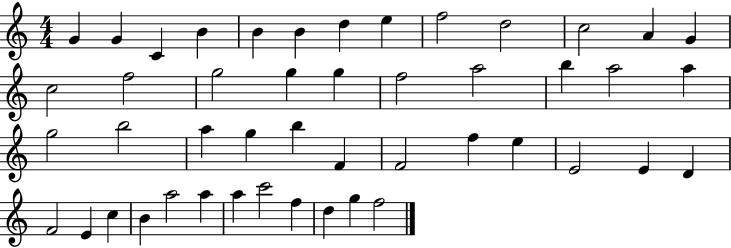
X:1
T:
M:4/4
L:1/8
K:C
G2 G2 C2 B2 | B2 B2 d2 e2 | f4 d4 | c4 A2 G2 |
c4 f4 | g4 g2 g2 | f4 a4 | b2 a4 a2 |
g4 b4 | a2 g2 b2 F2 | F4 f2 e2 | E4 E2 D2 |
F4 E2 c2 | B2 a4 a2 | a2 c'4 f2 | d2 g2 f4 |]